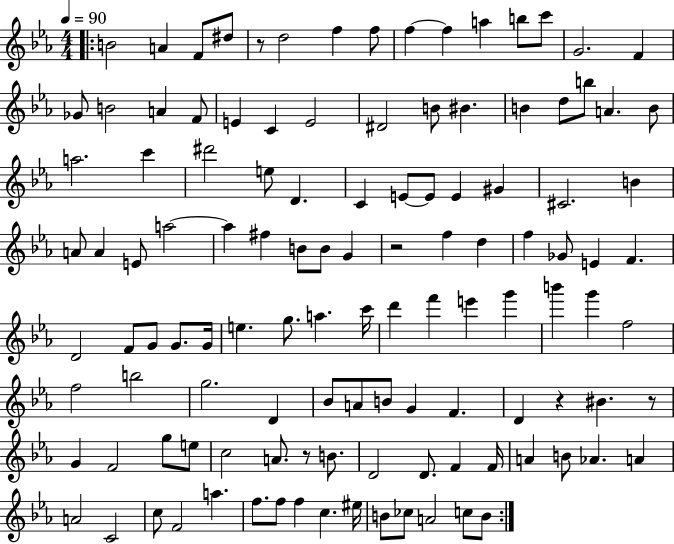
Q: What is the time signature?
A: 4/4